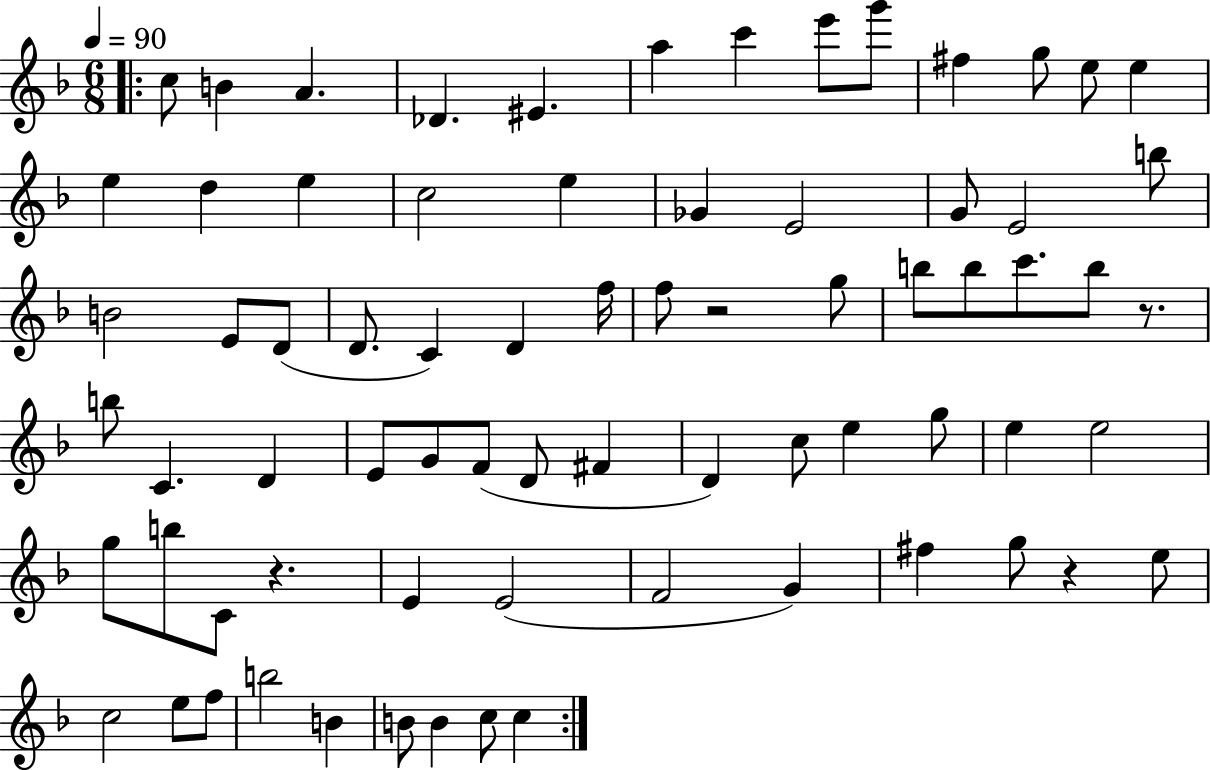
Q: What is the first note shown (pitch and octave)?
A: C5